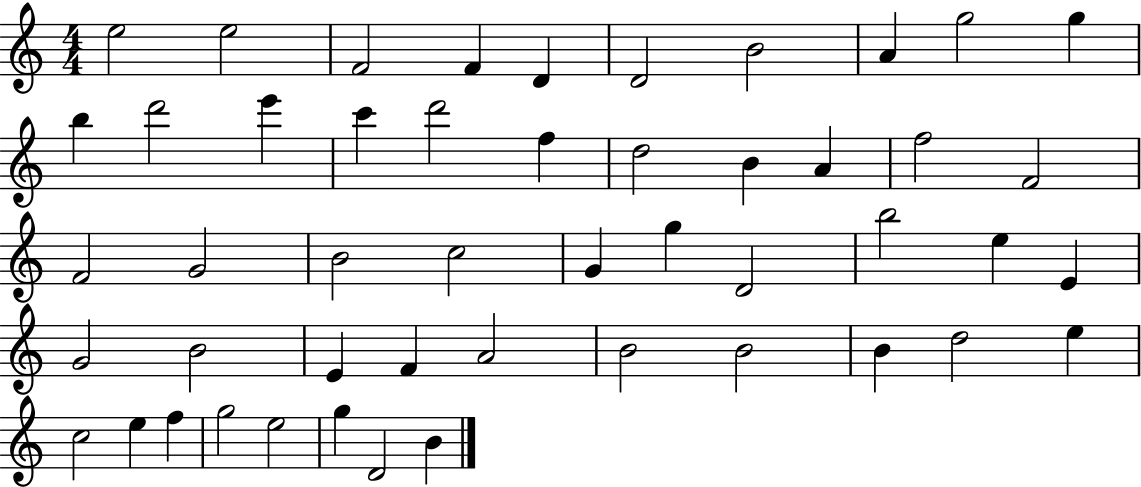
X:1
T:
M:4/4
L:1/8
K:C
e4 e4 | F4 F2 D2 | D4 B4 | A2 g4 g2 |
b2 d'4 e'2 | c'2 d'4 f2 | d4 B2 A2 | f4 F4 |
F4 G4 | B4 c4 | G2 g2 D4 | b4 e2 E2 |
G4 B4 | E2 F2 A4 | B4 B4 | B2 d4 e2 |
c4 e2 f2 | g4 e4 | g2 D4 B2 |]